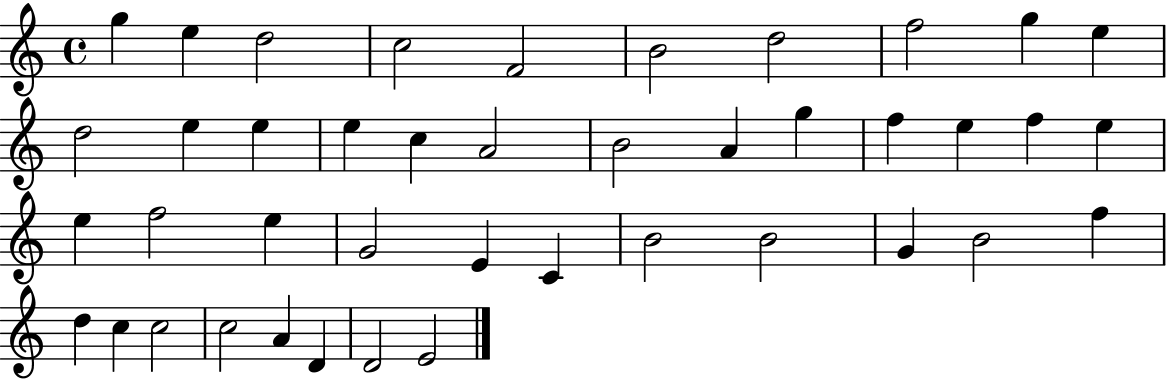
X:1
T:
M:C
L:1/8
K:C
g2 e2 d4 | c4 F4 | B4 d4 | f4 g2 e2 |
d4 e2 e2 | e2 c2 A4 | B4 A2 g2 | f2 e2 f2 e2 |
e2 f4 e2 | G4 E2 C2 | B4 B4 | G2 B4 f2 |
d2 c2 c4 | c4 A2 D2 | D4 E4 |]